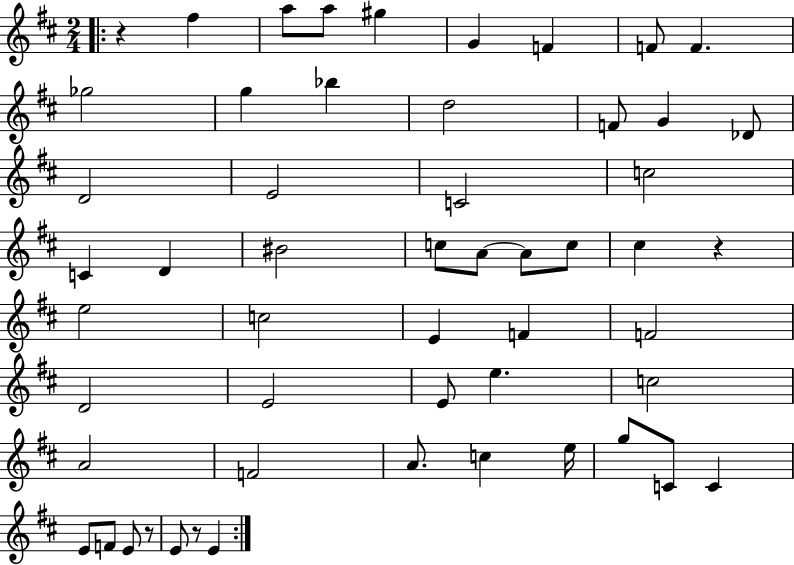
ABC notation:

X:1
T:
M:2/4
L:1/8
K:D
|: z2 f2 | a a ^g2 | G2 =F2 | =F =F3 |
_g4 | g2 _b2 | d4 | =F G2 _D |
D4 | E4 | =C4 | =c4 |
=C2 D2 | ^B4 | =c A- A =c | c2 z2 |
e4 | =c4 | E2 =F2 | =F4 |
D4 | E4 | E e3 | =c4 |
A4 | =F4 | A3/2 =c2 e/2 | g =C =C2 |
E =F E z | E z E2 :|